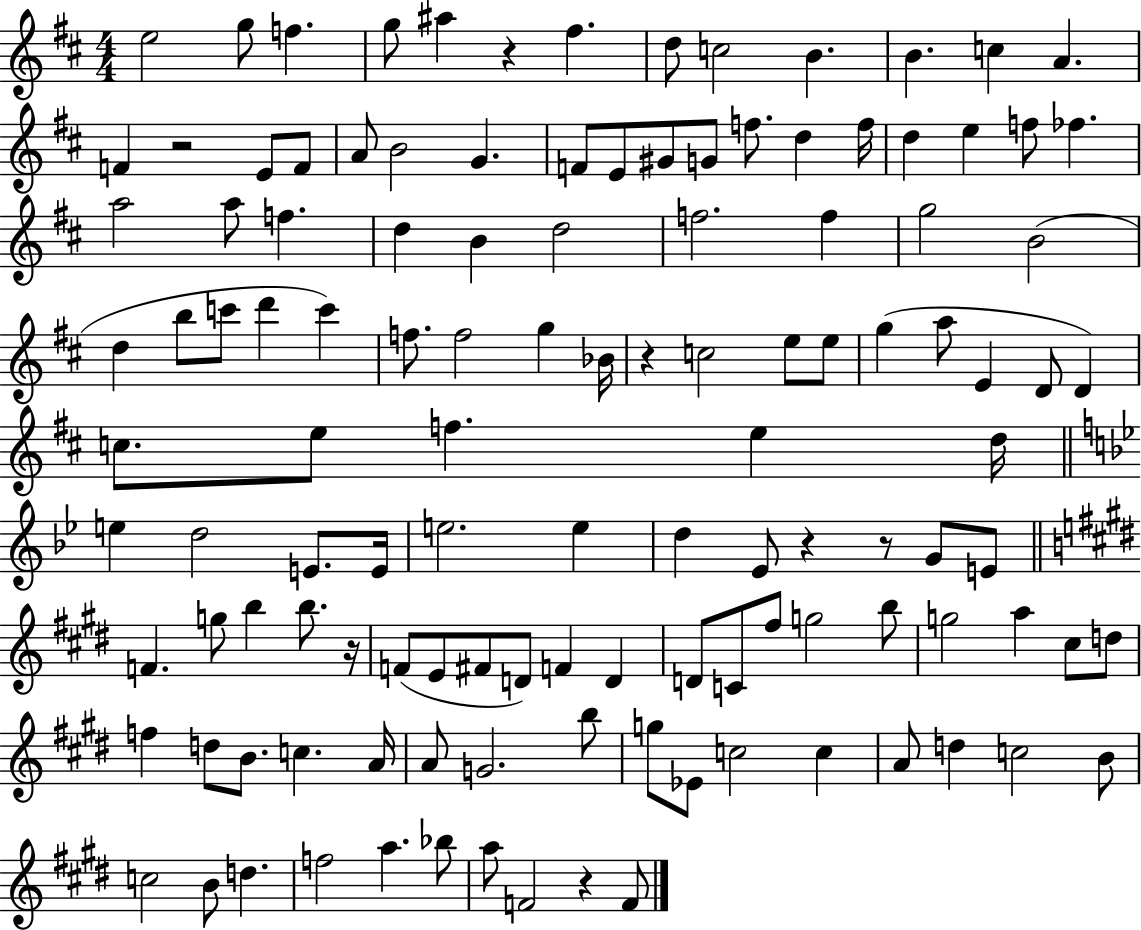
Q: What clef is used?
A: treble